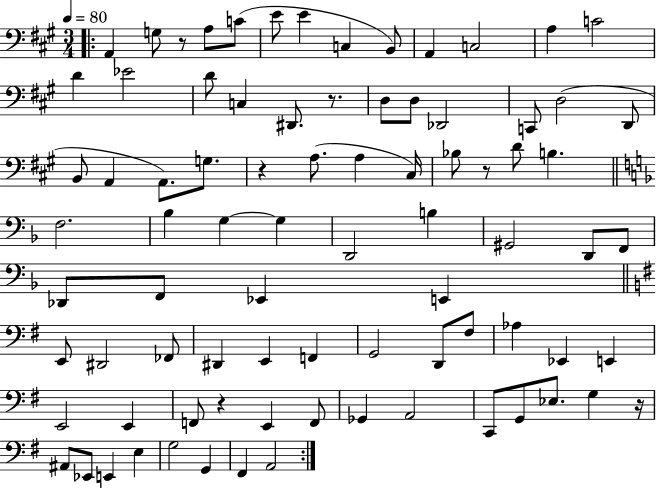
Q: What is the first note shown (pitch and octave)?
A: A2